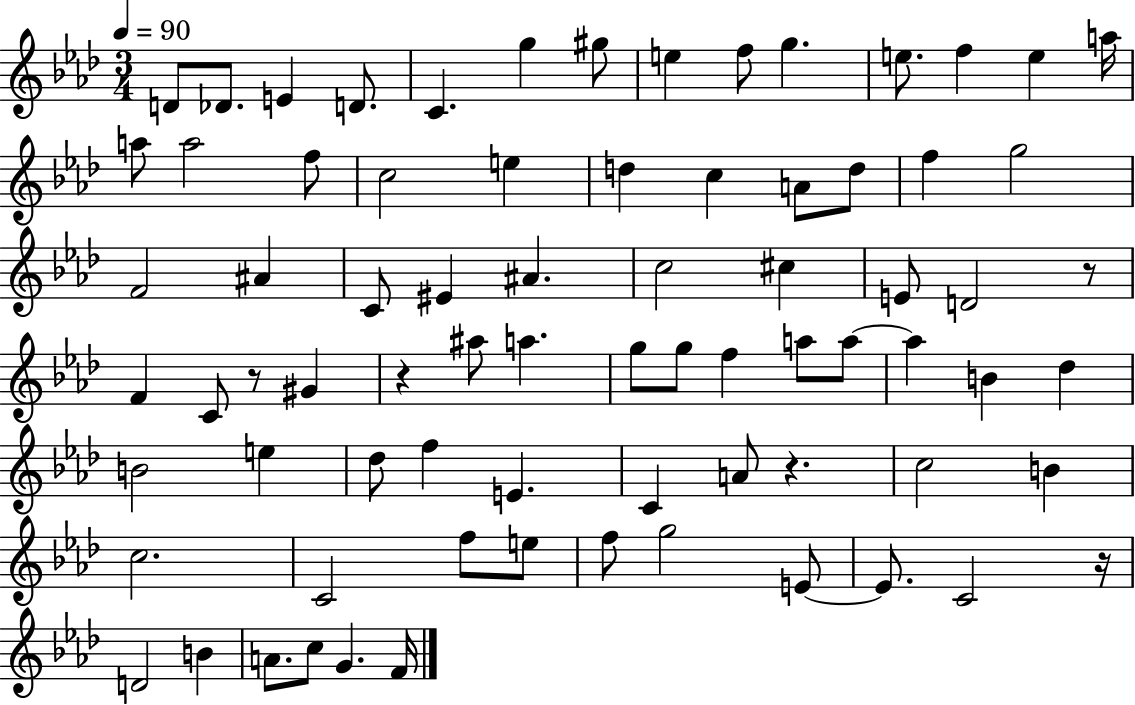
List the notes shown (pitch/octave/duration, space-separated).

D4/e Db4/e. E4/q D4/e. C4/q. G5/q G#5/e E5/q F5/e G5/q. E5/e. F5/q E5/q A5/s A5/e A5/h F5/e C5/h E5/q D5/q C5/q A4/e D5/e F5/q G5/h F4/h A#4/q C4/e E#4/q A#4/q. C5/h C#5/q E4/e D4/h R/e F4/q C4/e R/e G#4/q R/q A#5/e A5/q. G5/e G5/e F5/q A5/e A5/e A5/q B4/q Db5/q B4/h E5/q Db5/e F5/q E4/q. C4/q A4/e R/q. C5/h B4/q C5/h. C4/h F5/e E5/e F5/e G5/h E4/e E4/e. C4/h R/s D4/h B4/q A4/e. C5/e G4/q. F4/s